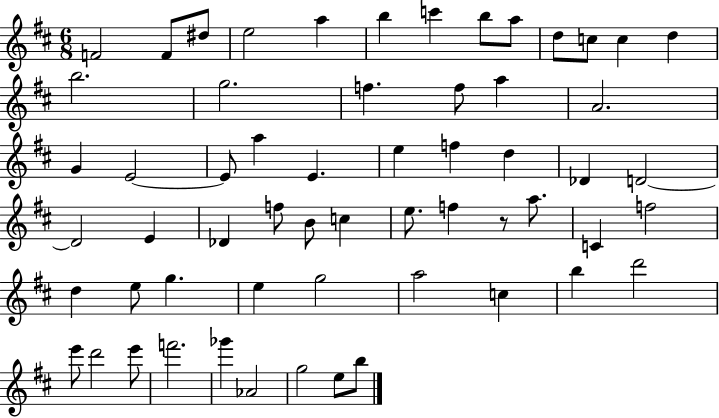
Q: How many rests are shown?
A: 1